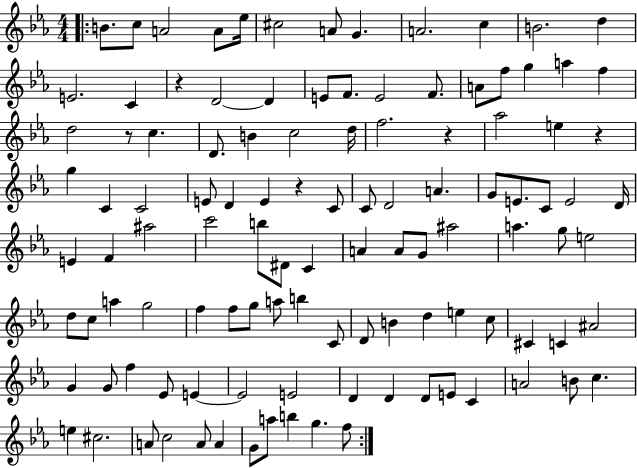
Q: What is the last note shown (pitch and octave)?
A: F5